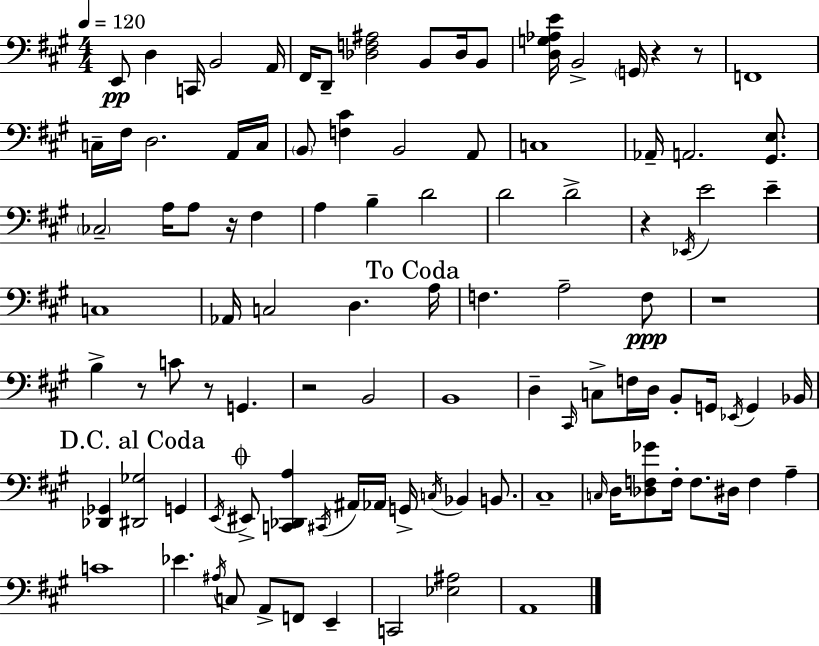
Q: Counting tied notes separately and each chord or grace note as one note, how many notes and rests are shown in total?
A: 103